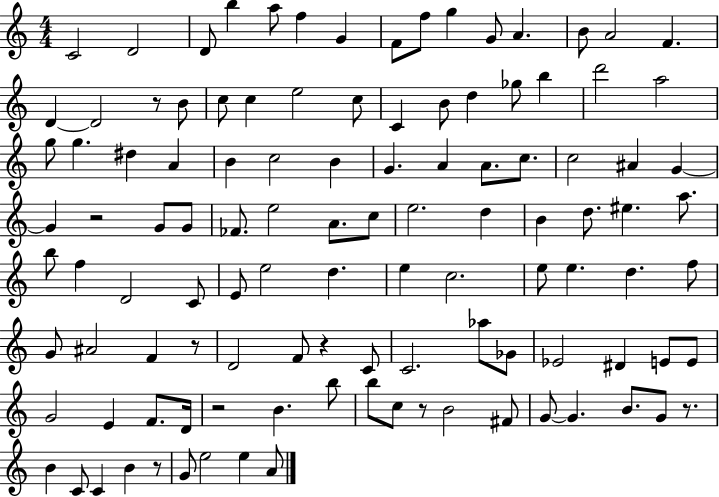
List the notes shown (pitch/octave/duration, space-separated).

C4/h D4/h D4/e B5/q A5/e F5/q G4/q F4/e F5/e G5/q G4/e A4/q. B4/e A4/h F4/q. D4/q D4/h R/e B4/e C5/e C5/q E5/h C5/e C4/q B4/e D5/q Gb5/e B5/q D6/h A5/h G5/e G5/q. D#5/q A4/q B4/q C5/h B4/q G4/q. A4/q A4/e. C5/e. C5/h A#4/q G4/q G4/q R/h G4/e G4/e Fb4/e. E5/h A4/e. C5/e E5/h. D5/q B4/q D5/e. E#5/q. A5/e. B5/e F5/q D4/h C4/e E4/e E5/h D5/q. E5/q C5/h. E5/e E5/q. D5/q. F5/e G4/e A#4/h F4/q R/e D4/h F4/e R/q C4/e C4/h. Ab5/e Gb4/e Eb4/h D#4/q E4/e E4/e G4/h E4/q F4/e. D4/s R/h B4/q. B5/e B5/e C5/e R/e B4/h F#4/e G4/e G4/q. B4/e. G4/e R/e. B4/q C4/e C4/q B4/q R/e G4/e E5/h E5/q A4/e